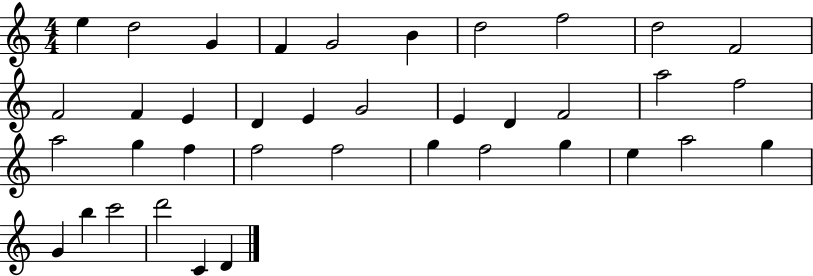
X:1
T:
M:4/4
L:1/8
K:C
e2 d4 G2 | F2 G4 B2 | d4 f4 | d4 F4 |
F4 F2 E2 | D2 E2 G4 | E2 D2 F4 | a4 f4 |
a4 g2 f2 | f4 f4 | g2 f4 g2 | e2 a4 g2 |
G2 b2 c'4 | d'4 C2 D2 |]